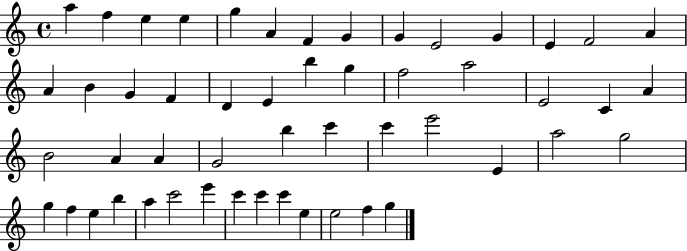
A5/q F5/q E5/q E5/q G5/q A4/q F4/q G4/q G4/q E4/h G4/q E4/q F4/h A4/q A4/q B4/q G4/q F4/q D4/q E4/q B5/q G5/q F5/h A5/h E4/h C4/q A4/q B4/h A4/q A4/q G4/h B5/q C6/q C6/q E6/h E4/q A5/h G5/h G5/q F5/q E5/q B5/q A5/q C6/h E6/q C6/q C6/q C6/q E5/q E5/h F5/q G5/q